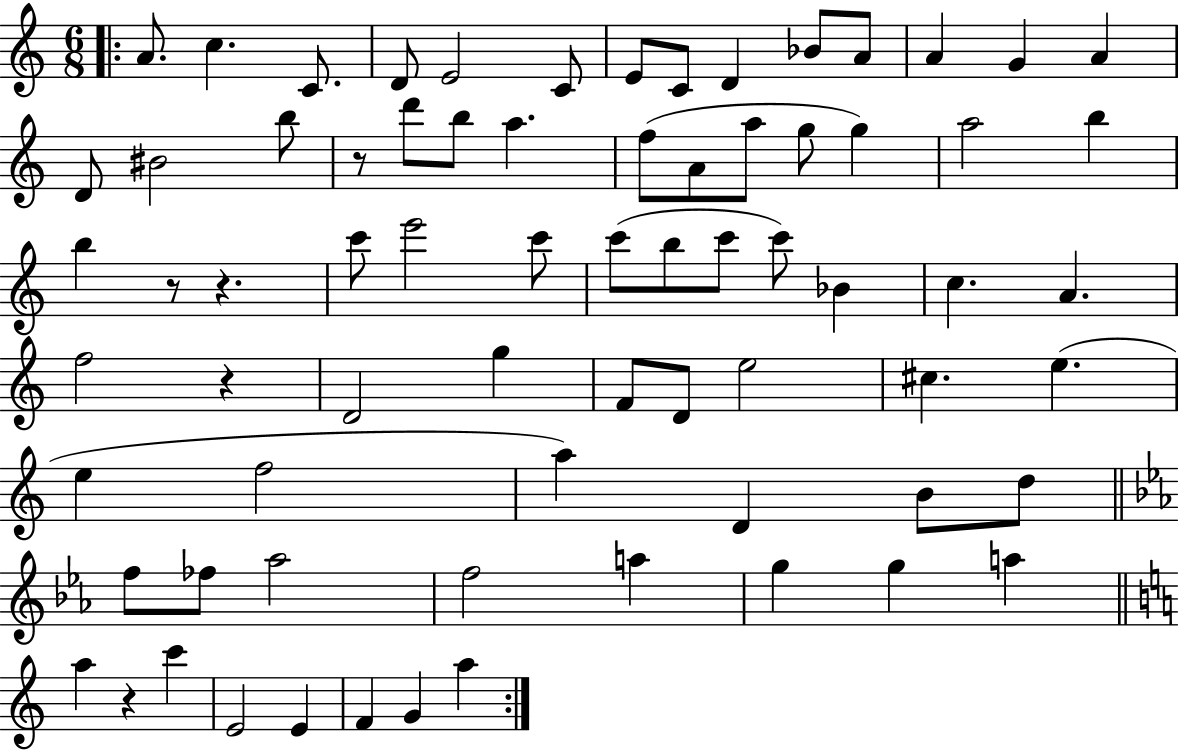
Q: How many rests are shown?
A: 5